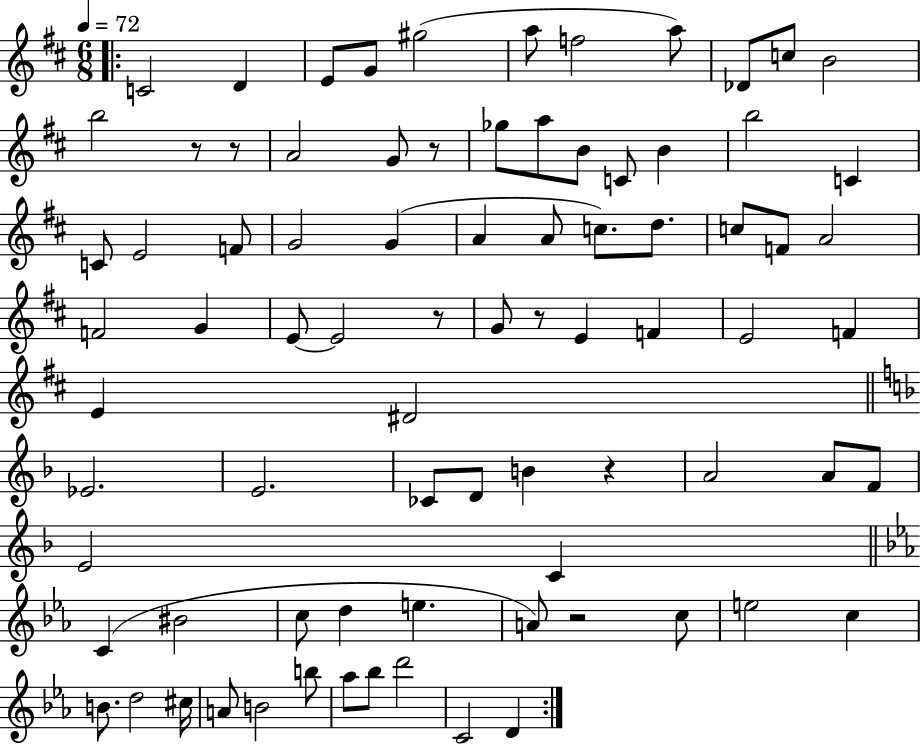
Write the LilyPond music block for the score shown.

{
  \clef treble
  \numericTimeSignature
  \time 6/8
  \key d \major
  \tempo 4 = 72
  \repeat volta 2 { \bar ".|:" c'2 d'4 | e'8 g'8 gis''2( | a''8 f''2 a''8) | des'8 c''8 b'2 | \break b''2 r8 r8 | a'2 g'8 r8 | ges''8 a''8 b'8 c'8 b'4 | b''2 c'4 | \break c'8 e'2 f'8 | g'2 g'4( | a'4 a'8 c''8.) d''8. | c''8 f'8 a'2 | \break f'2 g'4 | e'8~ e'2 r8 | g'8 r8 e'4 f'4 | e'2 f'4 | \break e'4 dis'2 | \bar "||" \break \key d \minor ees'2. | e'2. | ces'8 d'8 b'4 r4 | a'2 a'8 f'8 | \break e'2 c'4 | \bar "||" \break \key ees \major c'4( bis'2 | c''8 d''4 e''4. | a'8) r2 c''8 | e''2 c''4 | \break b'8. d''2 cis''16 | a'8 b'2 b''8 | aes''8 bes''8 d'''2 | c'2 d'4 | \break }
}